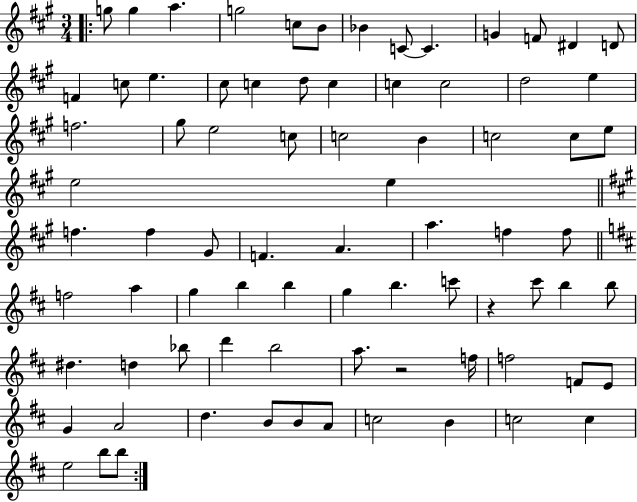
X:1
T:
M:3/4
L:1/8
K:A
|: =g =g2 a3 | =g4 =c B | _B2 =C- =C3 | =G2 =F ^D2 =D |
=F2 =c e3 | c =c2 d =c2 | =c2 =c4 | d4 e2 |
=f6 | g e4 =c | =c4 B2 | =c4 =c e |
e4 e2 ||
K:A
=f3 =f2 G | =F3 A3 | a3 =f2 =f ||
K:D
=f4 a2 | g2 b2 b2 | g2 b3 =c' | z2 c' b2 b |
^d3 =d2 _b | d'2 b4 | a3/2 z4 =f/2 | =f4 =F E |
G2 A4 | d3 B B A | =c4 B2 | =c4 =c2 |
e4 b b :|